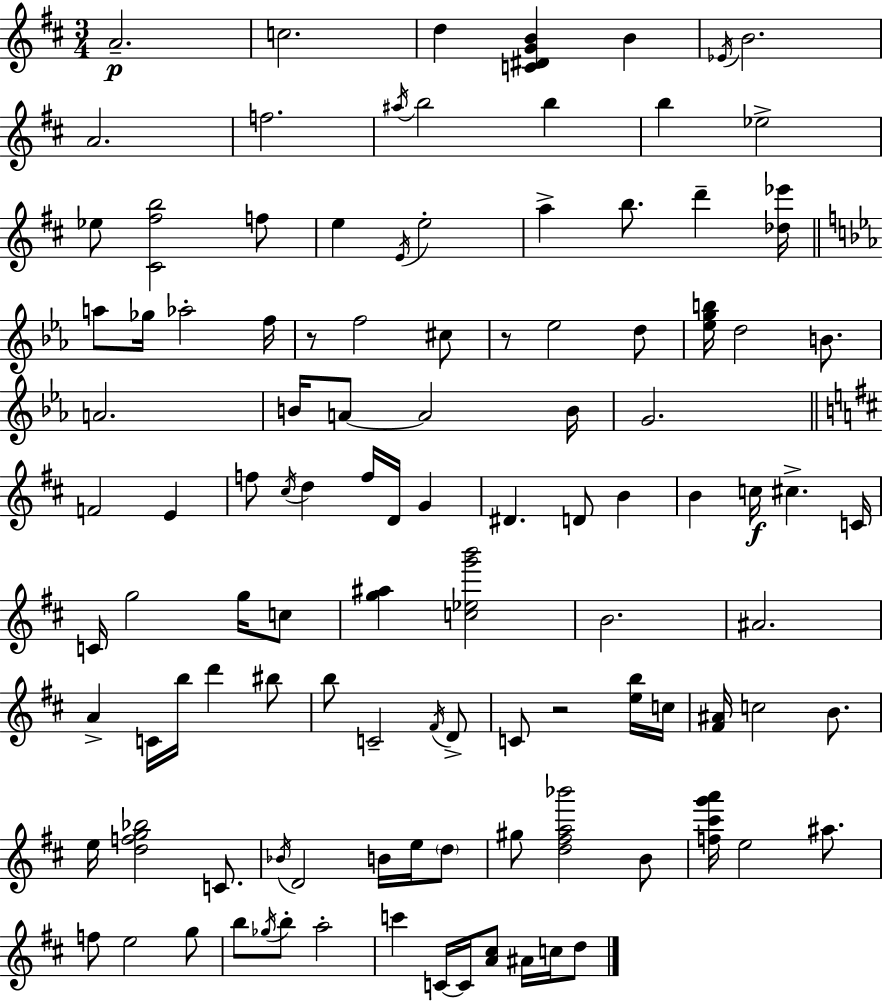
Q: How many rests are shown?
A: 3